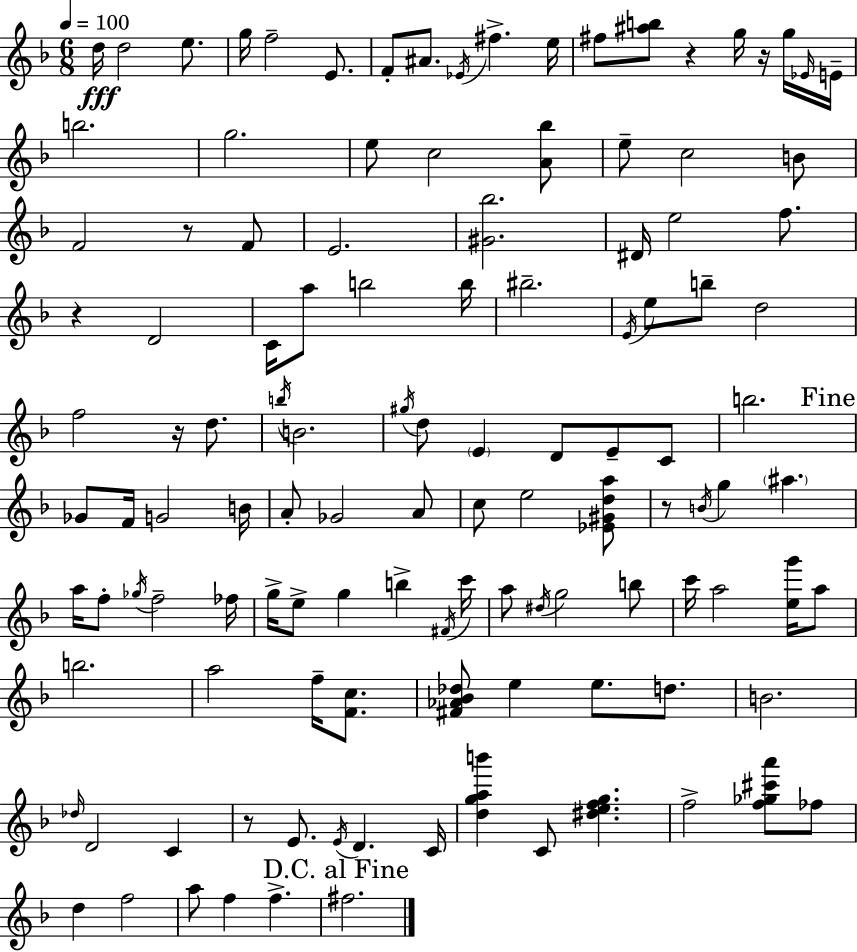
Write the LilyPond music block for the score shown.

{
  \clef treble
  \numericTimeSignature
  \time 6/8
  \key d \minor
  \tempo 4 = 100
  d''16\fff d''2 e''8. | g''16 f''2-- e'8. | f'8-. ais'8. \acciaccatura { ees'16 } fis''4.-> e''16 | fis''8 <ais'' b''>8 r4 g''16 r16 g''16 \grace { ees'16 } e'16-- | \break b''2. | g''2. | e''8 c''2 <a' bes''>8 | e''8-- c''2 b'8 | \break f'2 r8 f'8 | e'2. | <gis' bes''>2. | dis'16 e''2 f''8. | \break r4 d'2 | c'16 a''8 b''2 b''16 | bis''2.-- | \acciaccatura { e'16 } e''8 b''8-- d''2 | \break f''2 r16 d''8. | \acciaccatura { b''16 } b'2. | \acciaccatura { gis''16 } d''8 \parenthesize e'4 d'8 e'8-- c'8 | b''2. | \break \once \override Score.RehearsalMark.break-visibility = #begin-of-line-invisible \once \override Score.RehearsalMark.self-alignment-X = #RIGHT \mark "Fine" ges'8 f'16 g'2 b'16 | a'8-. ges'2 a'8 | c''8 e''2 <ees' gis' d'' a''>8 | r8 \acciaccatura { b'16 } g''4 \parenthesize ais''4. | \break a''16 f''8-. \acciaccatura { ges''16 } f''2-- fes''16 | g''16-> e''8-> g''4 b''4-> \acciaccatura { fis'16 } c'''16 | a''8 \acciaccatura { dis''16 } g''2 b''8 | c'''16 a''2 <e'' g'''>16 a''8 | \break b''2. | a''2 f''16-- <f' c''>8. | <fis' aes' bes' des''>8 e''4 e''8. d''8. | b'2. | \break \grace { des''16 } d'2 c'4 | r8 e'8. \acciaccatura { e'16 } d'4. c'16 | <d'' g'' a'' b'''>4 c'8 <dis'' e'' f'' g''>4. | f''2-> <f'' ges'' cis''' a'''>8 fes''8 | \break d''4 f''2 | a''8 f''4 f''4.-> | fis''2. | \once \override Score.RehearsalMark.break-visibility = #begin-of-line-invisible \once \override Score.RehearsalMark.self-alignment-X = #RIGHT \mark "D.C. al Fine" \bar "|."
}